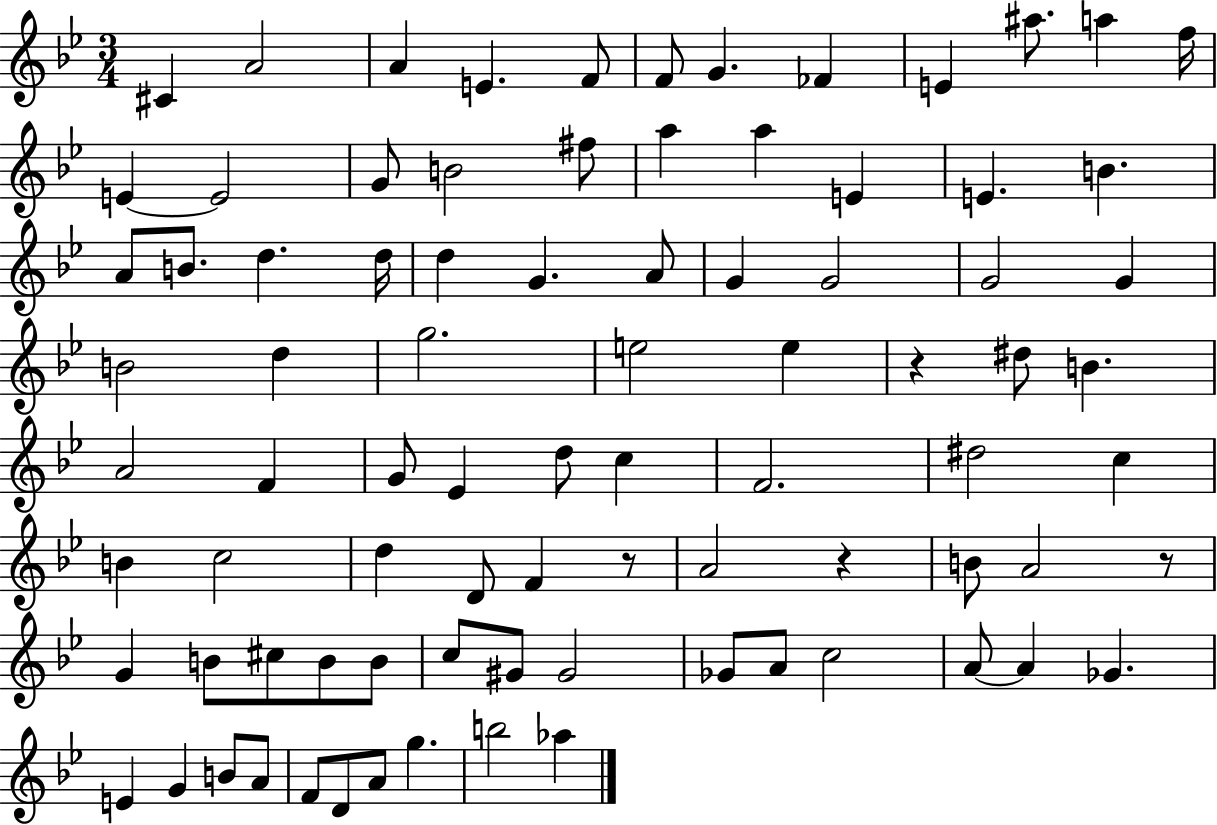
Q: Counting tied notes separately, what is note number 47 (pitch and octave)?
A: F4